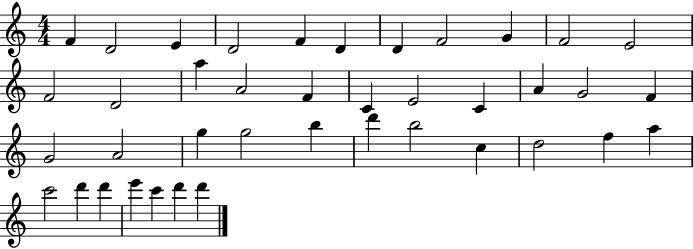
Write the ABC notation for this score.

X:1
T:
M:4/4
L:1/8
K:C
F2 D4 E2 | D4 F2 D2 | D2 F4 G2 | F4 E4 |
F4 D4 | a2 A4 F2 | C2 E4 C2 | A2 G4 F2 |
G4 A4 | g2 g4 b2 | d'2 b4 c2 | d4 f2 a2 |
c'4 d'2 d'2 | e'2 c'2 d'2 d'2 |]